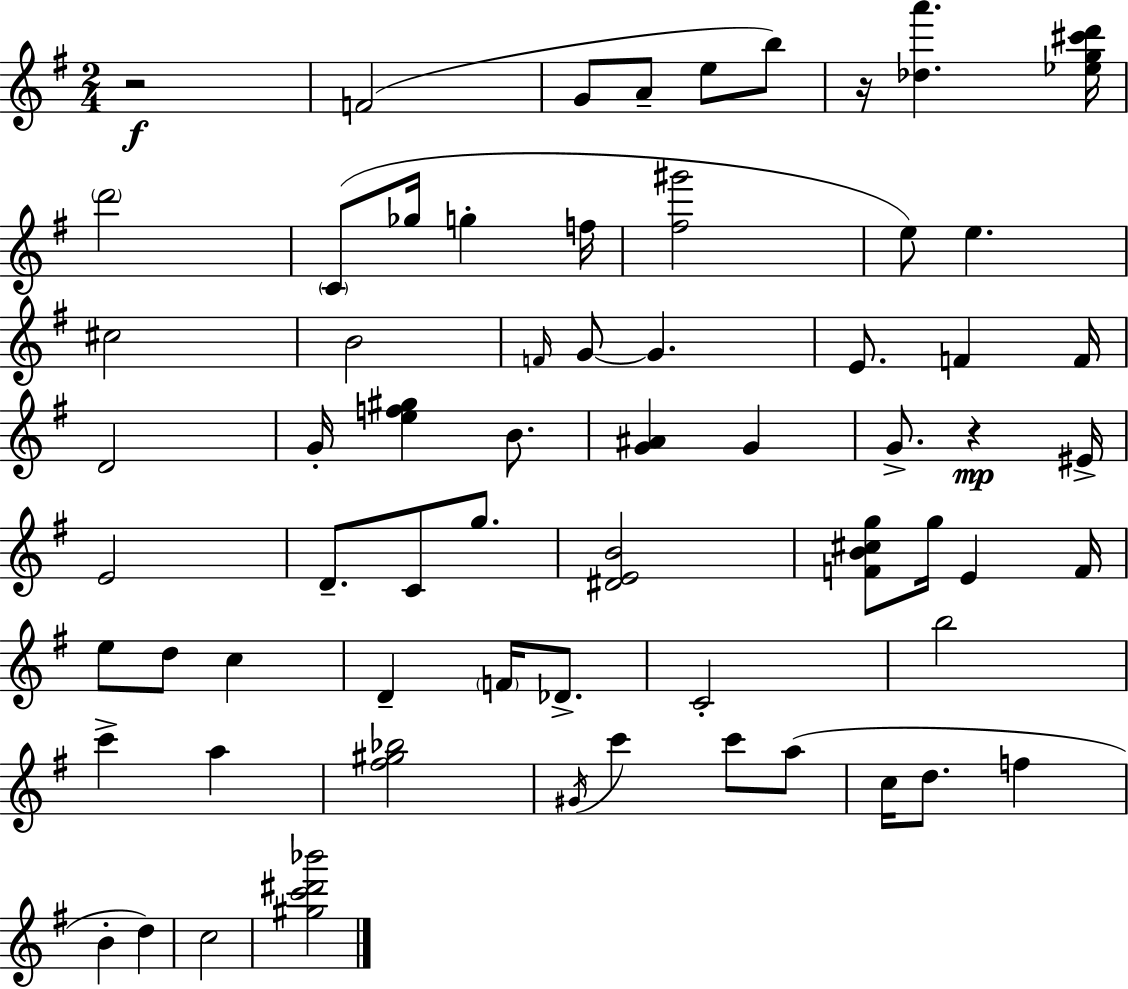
{
  \clef treble
  \numericTimeSignature
  \time 2/4
  \key g \major
  r2\f | f'2( | g'8 a'8-- e''8 b''8) | r16 <des'' a'''>4. <ees'' g'' cis''' d'''>16 | \break \parenthesize d'''2 | \parenthesize c'8( ges''16 g''4-. f''16 | <fis'' gis'''>2 | e''8) e''4. | \break cis''2 | b'2 | \grace { f'16 } g'8~ g'4. | e'8. f'4 f'16 | \break d'2 | g'16-. <e'' f'' gis''>4 b'8. | <g' ais'>4 g'4 | g'8.-> r4\mp eis'16-> | \break e'2 | d'8.-- c'8 g''8. | <dis' e' b'>2 | <f' b' cis'' g''>8 g''16 e'4 f'16 | \break e''8 d''8 c''4 | d'4-- \parenthesize f'16 des'8.-> | c'2-. | b''2 | \break c'''4-> a''4 | <fis'' gis'' bes''>2 | \acciaccatura { gis'16 } c'''4 c'''8 a''8( | c''16 d''8. f''4 | \break b'4-. d''4) | c''2 | <gis'' c''' dis''' bes'''>2 | \bar "|."
}